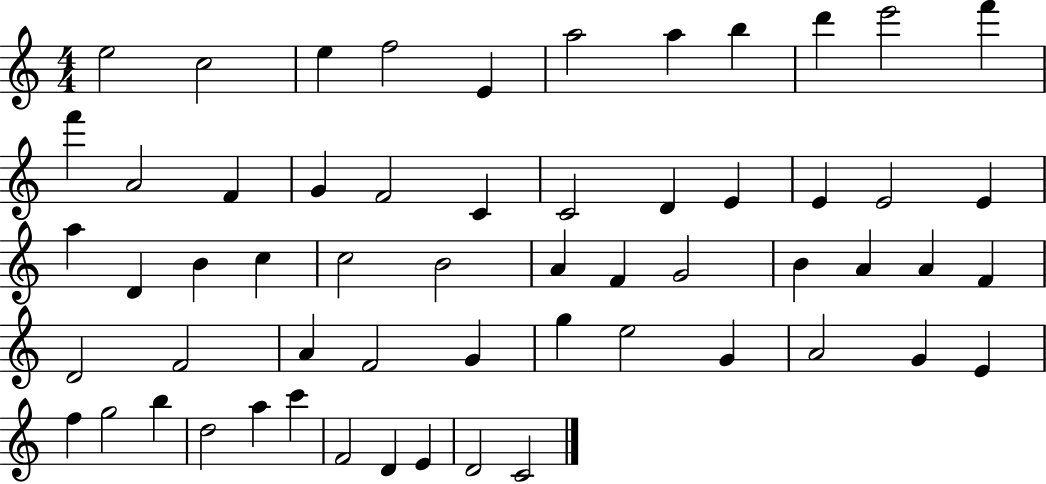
{
  \clef treble
  \numericTimeSignature
  \time 4/4
  \key c \major
  e''2 c''2 | e''4 f''2 e'4 | a''2 a''4 b''4 | d'''4 e'''2 f'''4 | \break f'''4 a'2 f'4 | g'4 f'2 c'4 | c'2 d'4 e'4 | e'4 e'2 e'4 | \break a''4 d'4 b'4 c''4 | c''2 b'2 | a'4 f'4 g'2 | b'4 a'4 a'4 f'4 | \break d'2 f'2 | a'4 f'2 g'4 | g''4 e''2 g'4 | a'2 g'4 e'4 | \break f''4 g''2 b''4 | d''2 a''4 c'''4 | f'2 d'4 e'4 | d'2 c'2 | \break \bar "|."
}